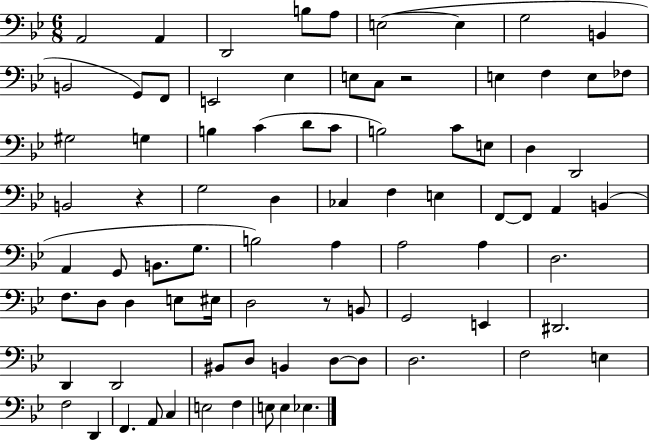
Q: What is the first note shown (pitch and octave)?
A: A2